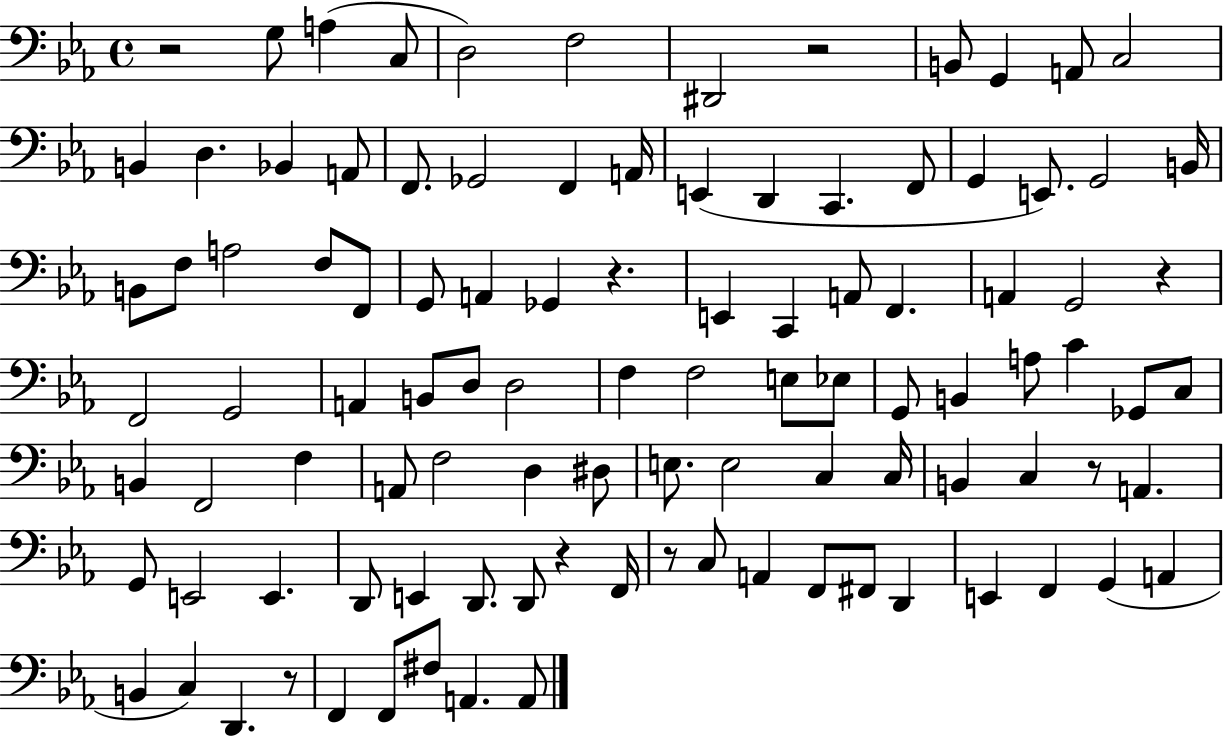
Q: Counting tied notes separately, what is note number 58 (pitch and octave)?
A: F2